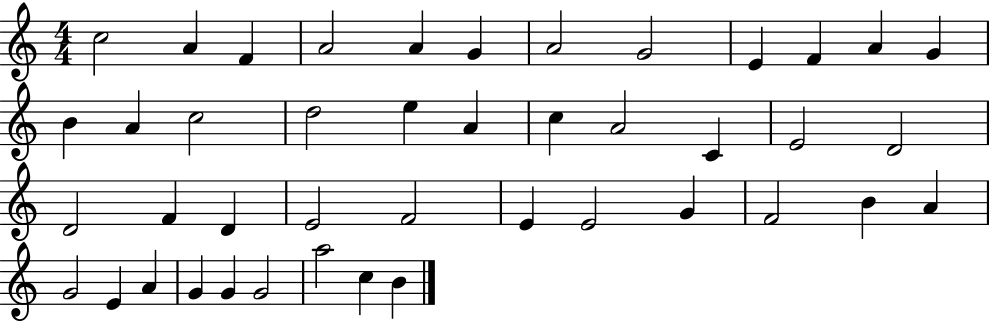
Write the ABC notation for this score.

X:1
T:
M:4/4
L:1/8
K:C
c4 A2 F2 | A4 A2 G2 | A4 G4 | E2 F2 A2 G2 |
B2 A2 c4 | d4 e2 A2 | c2 A4 C2 | E4 D4 |
D4 F2 D2 | E4 F4 | E2 E4 G2 | F4 B2 A2 |
G4 E2 A2 | G2 G2 G4 | a4 c2 B2 |]